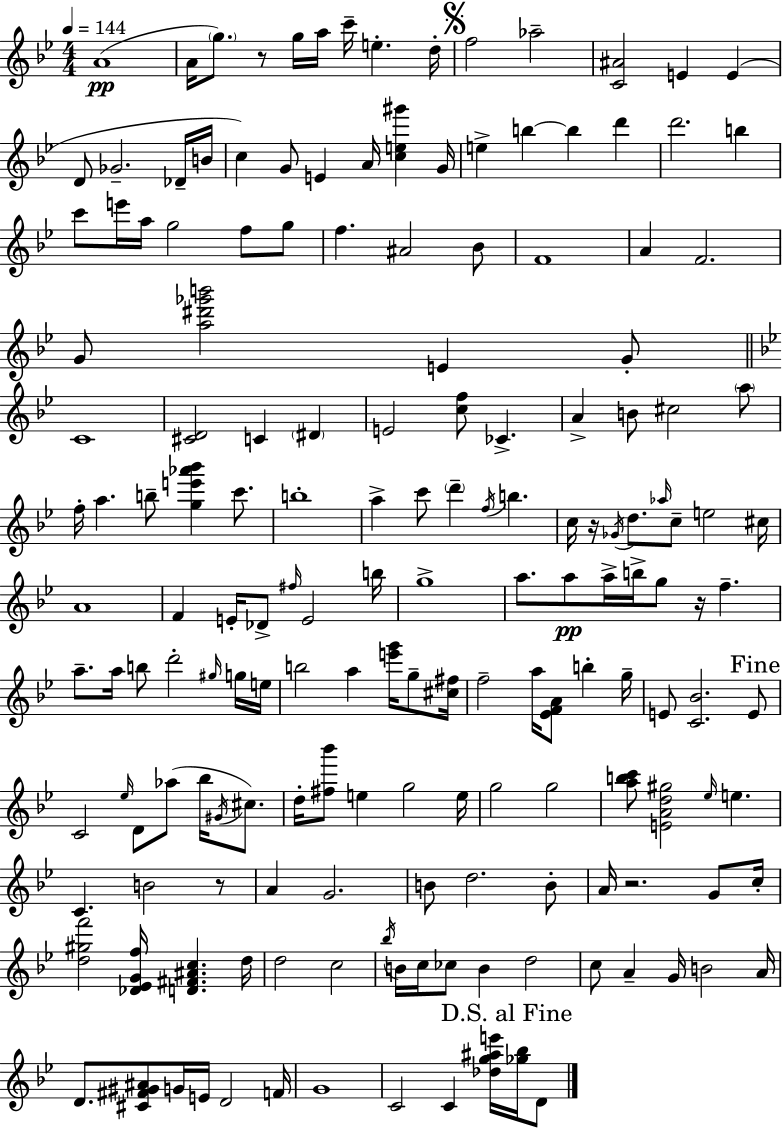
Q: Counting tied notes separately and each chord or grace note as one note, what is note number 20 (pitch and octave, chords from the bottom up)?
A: E4